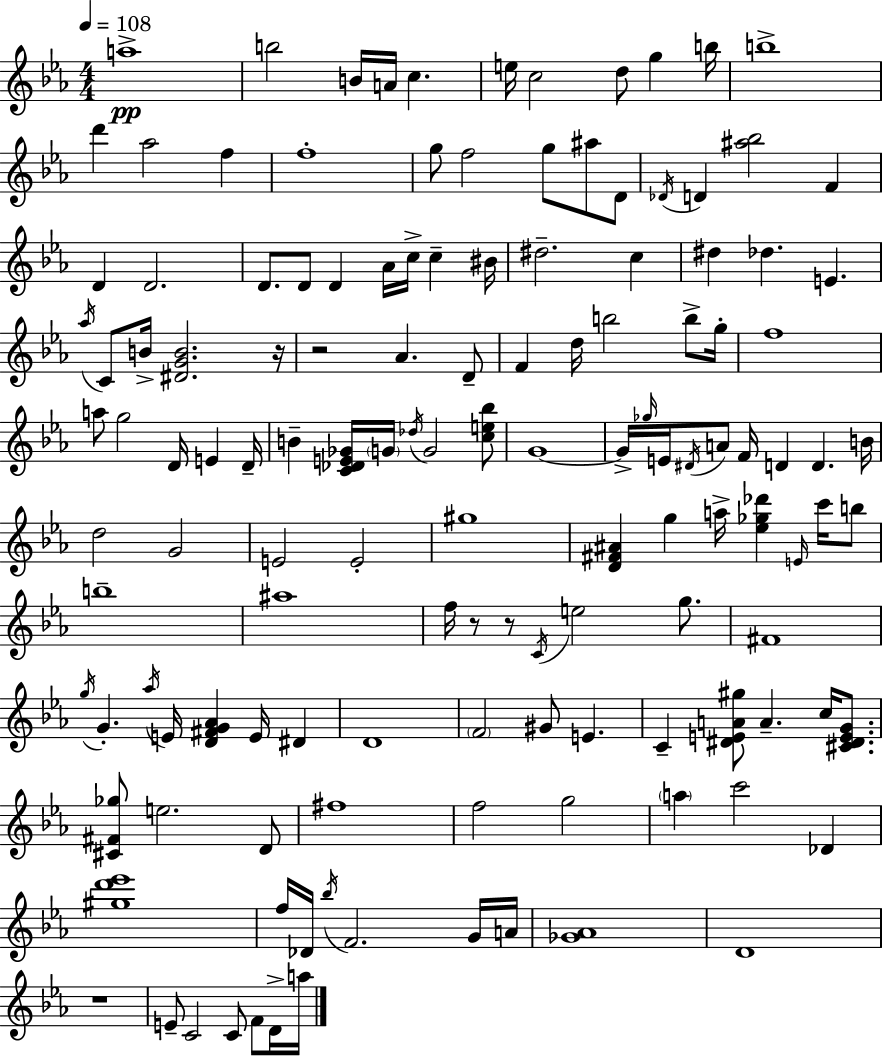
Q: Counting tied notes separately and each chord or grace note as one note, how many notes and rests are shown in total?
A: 135